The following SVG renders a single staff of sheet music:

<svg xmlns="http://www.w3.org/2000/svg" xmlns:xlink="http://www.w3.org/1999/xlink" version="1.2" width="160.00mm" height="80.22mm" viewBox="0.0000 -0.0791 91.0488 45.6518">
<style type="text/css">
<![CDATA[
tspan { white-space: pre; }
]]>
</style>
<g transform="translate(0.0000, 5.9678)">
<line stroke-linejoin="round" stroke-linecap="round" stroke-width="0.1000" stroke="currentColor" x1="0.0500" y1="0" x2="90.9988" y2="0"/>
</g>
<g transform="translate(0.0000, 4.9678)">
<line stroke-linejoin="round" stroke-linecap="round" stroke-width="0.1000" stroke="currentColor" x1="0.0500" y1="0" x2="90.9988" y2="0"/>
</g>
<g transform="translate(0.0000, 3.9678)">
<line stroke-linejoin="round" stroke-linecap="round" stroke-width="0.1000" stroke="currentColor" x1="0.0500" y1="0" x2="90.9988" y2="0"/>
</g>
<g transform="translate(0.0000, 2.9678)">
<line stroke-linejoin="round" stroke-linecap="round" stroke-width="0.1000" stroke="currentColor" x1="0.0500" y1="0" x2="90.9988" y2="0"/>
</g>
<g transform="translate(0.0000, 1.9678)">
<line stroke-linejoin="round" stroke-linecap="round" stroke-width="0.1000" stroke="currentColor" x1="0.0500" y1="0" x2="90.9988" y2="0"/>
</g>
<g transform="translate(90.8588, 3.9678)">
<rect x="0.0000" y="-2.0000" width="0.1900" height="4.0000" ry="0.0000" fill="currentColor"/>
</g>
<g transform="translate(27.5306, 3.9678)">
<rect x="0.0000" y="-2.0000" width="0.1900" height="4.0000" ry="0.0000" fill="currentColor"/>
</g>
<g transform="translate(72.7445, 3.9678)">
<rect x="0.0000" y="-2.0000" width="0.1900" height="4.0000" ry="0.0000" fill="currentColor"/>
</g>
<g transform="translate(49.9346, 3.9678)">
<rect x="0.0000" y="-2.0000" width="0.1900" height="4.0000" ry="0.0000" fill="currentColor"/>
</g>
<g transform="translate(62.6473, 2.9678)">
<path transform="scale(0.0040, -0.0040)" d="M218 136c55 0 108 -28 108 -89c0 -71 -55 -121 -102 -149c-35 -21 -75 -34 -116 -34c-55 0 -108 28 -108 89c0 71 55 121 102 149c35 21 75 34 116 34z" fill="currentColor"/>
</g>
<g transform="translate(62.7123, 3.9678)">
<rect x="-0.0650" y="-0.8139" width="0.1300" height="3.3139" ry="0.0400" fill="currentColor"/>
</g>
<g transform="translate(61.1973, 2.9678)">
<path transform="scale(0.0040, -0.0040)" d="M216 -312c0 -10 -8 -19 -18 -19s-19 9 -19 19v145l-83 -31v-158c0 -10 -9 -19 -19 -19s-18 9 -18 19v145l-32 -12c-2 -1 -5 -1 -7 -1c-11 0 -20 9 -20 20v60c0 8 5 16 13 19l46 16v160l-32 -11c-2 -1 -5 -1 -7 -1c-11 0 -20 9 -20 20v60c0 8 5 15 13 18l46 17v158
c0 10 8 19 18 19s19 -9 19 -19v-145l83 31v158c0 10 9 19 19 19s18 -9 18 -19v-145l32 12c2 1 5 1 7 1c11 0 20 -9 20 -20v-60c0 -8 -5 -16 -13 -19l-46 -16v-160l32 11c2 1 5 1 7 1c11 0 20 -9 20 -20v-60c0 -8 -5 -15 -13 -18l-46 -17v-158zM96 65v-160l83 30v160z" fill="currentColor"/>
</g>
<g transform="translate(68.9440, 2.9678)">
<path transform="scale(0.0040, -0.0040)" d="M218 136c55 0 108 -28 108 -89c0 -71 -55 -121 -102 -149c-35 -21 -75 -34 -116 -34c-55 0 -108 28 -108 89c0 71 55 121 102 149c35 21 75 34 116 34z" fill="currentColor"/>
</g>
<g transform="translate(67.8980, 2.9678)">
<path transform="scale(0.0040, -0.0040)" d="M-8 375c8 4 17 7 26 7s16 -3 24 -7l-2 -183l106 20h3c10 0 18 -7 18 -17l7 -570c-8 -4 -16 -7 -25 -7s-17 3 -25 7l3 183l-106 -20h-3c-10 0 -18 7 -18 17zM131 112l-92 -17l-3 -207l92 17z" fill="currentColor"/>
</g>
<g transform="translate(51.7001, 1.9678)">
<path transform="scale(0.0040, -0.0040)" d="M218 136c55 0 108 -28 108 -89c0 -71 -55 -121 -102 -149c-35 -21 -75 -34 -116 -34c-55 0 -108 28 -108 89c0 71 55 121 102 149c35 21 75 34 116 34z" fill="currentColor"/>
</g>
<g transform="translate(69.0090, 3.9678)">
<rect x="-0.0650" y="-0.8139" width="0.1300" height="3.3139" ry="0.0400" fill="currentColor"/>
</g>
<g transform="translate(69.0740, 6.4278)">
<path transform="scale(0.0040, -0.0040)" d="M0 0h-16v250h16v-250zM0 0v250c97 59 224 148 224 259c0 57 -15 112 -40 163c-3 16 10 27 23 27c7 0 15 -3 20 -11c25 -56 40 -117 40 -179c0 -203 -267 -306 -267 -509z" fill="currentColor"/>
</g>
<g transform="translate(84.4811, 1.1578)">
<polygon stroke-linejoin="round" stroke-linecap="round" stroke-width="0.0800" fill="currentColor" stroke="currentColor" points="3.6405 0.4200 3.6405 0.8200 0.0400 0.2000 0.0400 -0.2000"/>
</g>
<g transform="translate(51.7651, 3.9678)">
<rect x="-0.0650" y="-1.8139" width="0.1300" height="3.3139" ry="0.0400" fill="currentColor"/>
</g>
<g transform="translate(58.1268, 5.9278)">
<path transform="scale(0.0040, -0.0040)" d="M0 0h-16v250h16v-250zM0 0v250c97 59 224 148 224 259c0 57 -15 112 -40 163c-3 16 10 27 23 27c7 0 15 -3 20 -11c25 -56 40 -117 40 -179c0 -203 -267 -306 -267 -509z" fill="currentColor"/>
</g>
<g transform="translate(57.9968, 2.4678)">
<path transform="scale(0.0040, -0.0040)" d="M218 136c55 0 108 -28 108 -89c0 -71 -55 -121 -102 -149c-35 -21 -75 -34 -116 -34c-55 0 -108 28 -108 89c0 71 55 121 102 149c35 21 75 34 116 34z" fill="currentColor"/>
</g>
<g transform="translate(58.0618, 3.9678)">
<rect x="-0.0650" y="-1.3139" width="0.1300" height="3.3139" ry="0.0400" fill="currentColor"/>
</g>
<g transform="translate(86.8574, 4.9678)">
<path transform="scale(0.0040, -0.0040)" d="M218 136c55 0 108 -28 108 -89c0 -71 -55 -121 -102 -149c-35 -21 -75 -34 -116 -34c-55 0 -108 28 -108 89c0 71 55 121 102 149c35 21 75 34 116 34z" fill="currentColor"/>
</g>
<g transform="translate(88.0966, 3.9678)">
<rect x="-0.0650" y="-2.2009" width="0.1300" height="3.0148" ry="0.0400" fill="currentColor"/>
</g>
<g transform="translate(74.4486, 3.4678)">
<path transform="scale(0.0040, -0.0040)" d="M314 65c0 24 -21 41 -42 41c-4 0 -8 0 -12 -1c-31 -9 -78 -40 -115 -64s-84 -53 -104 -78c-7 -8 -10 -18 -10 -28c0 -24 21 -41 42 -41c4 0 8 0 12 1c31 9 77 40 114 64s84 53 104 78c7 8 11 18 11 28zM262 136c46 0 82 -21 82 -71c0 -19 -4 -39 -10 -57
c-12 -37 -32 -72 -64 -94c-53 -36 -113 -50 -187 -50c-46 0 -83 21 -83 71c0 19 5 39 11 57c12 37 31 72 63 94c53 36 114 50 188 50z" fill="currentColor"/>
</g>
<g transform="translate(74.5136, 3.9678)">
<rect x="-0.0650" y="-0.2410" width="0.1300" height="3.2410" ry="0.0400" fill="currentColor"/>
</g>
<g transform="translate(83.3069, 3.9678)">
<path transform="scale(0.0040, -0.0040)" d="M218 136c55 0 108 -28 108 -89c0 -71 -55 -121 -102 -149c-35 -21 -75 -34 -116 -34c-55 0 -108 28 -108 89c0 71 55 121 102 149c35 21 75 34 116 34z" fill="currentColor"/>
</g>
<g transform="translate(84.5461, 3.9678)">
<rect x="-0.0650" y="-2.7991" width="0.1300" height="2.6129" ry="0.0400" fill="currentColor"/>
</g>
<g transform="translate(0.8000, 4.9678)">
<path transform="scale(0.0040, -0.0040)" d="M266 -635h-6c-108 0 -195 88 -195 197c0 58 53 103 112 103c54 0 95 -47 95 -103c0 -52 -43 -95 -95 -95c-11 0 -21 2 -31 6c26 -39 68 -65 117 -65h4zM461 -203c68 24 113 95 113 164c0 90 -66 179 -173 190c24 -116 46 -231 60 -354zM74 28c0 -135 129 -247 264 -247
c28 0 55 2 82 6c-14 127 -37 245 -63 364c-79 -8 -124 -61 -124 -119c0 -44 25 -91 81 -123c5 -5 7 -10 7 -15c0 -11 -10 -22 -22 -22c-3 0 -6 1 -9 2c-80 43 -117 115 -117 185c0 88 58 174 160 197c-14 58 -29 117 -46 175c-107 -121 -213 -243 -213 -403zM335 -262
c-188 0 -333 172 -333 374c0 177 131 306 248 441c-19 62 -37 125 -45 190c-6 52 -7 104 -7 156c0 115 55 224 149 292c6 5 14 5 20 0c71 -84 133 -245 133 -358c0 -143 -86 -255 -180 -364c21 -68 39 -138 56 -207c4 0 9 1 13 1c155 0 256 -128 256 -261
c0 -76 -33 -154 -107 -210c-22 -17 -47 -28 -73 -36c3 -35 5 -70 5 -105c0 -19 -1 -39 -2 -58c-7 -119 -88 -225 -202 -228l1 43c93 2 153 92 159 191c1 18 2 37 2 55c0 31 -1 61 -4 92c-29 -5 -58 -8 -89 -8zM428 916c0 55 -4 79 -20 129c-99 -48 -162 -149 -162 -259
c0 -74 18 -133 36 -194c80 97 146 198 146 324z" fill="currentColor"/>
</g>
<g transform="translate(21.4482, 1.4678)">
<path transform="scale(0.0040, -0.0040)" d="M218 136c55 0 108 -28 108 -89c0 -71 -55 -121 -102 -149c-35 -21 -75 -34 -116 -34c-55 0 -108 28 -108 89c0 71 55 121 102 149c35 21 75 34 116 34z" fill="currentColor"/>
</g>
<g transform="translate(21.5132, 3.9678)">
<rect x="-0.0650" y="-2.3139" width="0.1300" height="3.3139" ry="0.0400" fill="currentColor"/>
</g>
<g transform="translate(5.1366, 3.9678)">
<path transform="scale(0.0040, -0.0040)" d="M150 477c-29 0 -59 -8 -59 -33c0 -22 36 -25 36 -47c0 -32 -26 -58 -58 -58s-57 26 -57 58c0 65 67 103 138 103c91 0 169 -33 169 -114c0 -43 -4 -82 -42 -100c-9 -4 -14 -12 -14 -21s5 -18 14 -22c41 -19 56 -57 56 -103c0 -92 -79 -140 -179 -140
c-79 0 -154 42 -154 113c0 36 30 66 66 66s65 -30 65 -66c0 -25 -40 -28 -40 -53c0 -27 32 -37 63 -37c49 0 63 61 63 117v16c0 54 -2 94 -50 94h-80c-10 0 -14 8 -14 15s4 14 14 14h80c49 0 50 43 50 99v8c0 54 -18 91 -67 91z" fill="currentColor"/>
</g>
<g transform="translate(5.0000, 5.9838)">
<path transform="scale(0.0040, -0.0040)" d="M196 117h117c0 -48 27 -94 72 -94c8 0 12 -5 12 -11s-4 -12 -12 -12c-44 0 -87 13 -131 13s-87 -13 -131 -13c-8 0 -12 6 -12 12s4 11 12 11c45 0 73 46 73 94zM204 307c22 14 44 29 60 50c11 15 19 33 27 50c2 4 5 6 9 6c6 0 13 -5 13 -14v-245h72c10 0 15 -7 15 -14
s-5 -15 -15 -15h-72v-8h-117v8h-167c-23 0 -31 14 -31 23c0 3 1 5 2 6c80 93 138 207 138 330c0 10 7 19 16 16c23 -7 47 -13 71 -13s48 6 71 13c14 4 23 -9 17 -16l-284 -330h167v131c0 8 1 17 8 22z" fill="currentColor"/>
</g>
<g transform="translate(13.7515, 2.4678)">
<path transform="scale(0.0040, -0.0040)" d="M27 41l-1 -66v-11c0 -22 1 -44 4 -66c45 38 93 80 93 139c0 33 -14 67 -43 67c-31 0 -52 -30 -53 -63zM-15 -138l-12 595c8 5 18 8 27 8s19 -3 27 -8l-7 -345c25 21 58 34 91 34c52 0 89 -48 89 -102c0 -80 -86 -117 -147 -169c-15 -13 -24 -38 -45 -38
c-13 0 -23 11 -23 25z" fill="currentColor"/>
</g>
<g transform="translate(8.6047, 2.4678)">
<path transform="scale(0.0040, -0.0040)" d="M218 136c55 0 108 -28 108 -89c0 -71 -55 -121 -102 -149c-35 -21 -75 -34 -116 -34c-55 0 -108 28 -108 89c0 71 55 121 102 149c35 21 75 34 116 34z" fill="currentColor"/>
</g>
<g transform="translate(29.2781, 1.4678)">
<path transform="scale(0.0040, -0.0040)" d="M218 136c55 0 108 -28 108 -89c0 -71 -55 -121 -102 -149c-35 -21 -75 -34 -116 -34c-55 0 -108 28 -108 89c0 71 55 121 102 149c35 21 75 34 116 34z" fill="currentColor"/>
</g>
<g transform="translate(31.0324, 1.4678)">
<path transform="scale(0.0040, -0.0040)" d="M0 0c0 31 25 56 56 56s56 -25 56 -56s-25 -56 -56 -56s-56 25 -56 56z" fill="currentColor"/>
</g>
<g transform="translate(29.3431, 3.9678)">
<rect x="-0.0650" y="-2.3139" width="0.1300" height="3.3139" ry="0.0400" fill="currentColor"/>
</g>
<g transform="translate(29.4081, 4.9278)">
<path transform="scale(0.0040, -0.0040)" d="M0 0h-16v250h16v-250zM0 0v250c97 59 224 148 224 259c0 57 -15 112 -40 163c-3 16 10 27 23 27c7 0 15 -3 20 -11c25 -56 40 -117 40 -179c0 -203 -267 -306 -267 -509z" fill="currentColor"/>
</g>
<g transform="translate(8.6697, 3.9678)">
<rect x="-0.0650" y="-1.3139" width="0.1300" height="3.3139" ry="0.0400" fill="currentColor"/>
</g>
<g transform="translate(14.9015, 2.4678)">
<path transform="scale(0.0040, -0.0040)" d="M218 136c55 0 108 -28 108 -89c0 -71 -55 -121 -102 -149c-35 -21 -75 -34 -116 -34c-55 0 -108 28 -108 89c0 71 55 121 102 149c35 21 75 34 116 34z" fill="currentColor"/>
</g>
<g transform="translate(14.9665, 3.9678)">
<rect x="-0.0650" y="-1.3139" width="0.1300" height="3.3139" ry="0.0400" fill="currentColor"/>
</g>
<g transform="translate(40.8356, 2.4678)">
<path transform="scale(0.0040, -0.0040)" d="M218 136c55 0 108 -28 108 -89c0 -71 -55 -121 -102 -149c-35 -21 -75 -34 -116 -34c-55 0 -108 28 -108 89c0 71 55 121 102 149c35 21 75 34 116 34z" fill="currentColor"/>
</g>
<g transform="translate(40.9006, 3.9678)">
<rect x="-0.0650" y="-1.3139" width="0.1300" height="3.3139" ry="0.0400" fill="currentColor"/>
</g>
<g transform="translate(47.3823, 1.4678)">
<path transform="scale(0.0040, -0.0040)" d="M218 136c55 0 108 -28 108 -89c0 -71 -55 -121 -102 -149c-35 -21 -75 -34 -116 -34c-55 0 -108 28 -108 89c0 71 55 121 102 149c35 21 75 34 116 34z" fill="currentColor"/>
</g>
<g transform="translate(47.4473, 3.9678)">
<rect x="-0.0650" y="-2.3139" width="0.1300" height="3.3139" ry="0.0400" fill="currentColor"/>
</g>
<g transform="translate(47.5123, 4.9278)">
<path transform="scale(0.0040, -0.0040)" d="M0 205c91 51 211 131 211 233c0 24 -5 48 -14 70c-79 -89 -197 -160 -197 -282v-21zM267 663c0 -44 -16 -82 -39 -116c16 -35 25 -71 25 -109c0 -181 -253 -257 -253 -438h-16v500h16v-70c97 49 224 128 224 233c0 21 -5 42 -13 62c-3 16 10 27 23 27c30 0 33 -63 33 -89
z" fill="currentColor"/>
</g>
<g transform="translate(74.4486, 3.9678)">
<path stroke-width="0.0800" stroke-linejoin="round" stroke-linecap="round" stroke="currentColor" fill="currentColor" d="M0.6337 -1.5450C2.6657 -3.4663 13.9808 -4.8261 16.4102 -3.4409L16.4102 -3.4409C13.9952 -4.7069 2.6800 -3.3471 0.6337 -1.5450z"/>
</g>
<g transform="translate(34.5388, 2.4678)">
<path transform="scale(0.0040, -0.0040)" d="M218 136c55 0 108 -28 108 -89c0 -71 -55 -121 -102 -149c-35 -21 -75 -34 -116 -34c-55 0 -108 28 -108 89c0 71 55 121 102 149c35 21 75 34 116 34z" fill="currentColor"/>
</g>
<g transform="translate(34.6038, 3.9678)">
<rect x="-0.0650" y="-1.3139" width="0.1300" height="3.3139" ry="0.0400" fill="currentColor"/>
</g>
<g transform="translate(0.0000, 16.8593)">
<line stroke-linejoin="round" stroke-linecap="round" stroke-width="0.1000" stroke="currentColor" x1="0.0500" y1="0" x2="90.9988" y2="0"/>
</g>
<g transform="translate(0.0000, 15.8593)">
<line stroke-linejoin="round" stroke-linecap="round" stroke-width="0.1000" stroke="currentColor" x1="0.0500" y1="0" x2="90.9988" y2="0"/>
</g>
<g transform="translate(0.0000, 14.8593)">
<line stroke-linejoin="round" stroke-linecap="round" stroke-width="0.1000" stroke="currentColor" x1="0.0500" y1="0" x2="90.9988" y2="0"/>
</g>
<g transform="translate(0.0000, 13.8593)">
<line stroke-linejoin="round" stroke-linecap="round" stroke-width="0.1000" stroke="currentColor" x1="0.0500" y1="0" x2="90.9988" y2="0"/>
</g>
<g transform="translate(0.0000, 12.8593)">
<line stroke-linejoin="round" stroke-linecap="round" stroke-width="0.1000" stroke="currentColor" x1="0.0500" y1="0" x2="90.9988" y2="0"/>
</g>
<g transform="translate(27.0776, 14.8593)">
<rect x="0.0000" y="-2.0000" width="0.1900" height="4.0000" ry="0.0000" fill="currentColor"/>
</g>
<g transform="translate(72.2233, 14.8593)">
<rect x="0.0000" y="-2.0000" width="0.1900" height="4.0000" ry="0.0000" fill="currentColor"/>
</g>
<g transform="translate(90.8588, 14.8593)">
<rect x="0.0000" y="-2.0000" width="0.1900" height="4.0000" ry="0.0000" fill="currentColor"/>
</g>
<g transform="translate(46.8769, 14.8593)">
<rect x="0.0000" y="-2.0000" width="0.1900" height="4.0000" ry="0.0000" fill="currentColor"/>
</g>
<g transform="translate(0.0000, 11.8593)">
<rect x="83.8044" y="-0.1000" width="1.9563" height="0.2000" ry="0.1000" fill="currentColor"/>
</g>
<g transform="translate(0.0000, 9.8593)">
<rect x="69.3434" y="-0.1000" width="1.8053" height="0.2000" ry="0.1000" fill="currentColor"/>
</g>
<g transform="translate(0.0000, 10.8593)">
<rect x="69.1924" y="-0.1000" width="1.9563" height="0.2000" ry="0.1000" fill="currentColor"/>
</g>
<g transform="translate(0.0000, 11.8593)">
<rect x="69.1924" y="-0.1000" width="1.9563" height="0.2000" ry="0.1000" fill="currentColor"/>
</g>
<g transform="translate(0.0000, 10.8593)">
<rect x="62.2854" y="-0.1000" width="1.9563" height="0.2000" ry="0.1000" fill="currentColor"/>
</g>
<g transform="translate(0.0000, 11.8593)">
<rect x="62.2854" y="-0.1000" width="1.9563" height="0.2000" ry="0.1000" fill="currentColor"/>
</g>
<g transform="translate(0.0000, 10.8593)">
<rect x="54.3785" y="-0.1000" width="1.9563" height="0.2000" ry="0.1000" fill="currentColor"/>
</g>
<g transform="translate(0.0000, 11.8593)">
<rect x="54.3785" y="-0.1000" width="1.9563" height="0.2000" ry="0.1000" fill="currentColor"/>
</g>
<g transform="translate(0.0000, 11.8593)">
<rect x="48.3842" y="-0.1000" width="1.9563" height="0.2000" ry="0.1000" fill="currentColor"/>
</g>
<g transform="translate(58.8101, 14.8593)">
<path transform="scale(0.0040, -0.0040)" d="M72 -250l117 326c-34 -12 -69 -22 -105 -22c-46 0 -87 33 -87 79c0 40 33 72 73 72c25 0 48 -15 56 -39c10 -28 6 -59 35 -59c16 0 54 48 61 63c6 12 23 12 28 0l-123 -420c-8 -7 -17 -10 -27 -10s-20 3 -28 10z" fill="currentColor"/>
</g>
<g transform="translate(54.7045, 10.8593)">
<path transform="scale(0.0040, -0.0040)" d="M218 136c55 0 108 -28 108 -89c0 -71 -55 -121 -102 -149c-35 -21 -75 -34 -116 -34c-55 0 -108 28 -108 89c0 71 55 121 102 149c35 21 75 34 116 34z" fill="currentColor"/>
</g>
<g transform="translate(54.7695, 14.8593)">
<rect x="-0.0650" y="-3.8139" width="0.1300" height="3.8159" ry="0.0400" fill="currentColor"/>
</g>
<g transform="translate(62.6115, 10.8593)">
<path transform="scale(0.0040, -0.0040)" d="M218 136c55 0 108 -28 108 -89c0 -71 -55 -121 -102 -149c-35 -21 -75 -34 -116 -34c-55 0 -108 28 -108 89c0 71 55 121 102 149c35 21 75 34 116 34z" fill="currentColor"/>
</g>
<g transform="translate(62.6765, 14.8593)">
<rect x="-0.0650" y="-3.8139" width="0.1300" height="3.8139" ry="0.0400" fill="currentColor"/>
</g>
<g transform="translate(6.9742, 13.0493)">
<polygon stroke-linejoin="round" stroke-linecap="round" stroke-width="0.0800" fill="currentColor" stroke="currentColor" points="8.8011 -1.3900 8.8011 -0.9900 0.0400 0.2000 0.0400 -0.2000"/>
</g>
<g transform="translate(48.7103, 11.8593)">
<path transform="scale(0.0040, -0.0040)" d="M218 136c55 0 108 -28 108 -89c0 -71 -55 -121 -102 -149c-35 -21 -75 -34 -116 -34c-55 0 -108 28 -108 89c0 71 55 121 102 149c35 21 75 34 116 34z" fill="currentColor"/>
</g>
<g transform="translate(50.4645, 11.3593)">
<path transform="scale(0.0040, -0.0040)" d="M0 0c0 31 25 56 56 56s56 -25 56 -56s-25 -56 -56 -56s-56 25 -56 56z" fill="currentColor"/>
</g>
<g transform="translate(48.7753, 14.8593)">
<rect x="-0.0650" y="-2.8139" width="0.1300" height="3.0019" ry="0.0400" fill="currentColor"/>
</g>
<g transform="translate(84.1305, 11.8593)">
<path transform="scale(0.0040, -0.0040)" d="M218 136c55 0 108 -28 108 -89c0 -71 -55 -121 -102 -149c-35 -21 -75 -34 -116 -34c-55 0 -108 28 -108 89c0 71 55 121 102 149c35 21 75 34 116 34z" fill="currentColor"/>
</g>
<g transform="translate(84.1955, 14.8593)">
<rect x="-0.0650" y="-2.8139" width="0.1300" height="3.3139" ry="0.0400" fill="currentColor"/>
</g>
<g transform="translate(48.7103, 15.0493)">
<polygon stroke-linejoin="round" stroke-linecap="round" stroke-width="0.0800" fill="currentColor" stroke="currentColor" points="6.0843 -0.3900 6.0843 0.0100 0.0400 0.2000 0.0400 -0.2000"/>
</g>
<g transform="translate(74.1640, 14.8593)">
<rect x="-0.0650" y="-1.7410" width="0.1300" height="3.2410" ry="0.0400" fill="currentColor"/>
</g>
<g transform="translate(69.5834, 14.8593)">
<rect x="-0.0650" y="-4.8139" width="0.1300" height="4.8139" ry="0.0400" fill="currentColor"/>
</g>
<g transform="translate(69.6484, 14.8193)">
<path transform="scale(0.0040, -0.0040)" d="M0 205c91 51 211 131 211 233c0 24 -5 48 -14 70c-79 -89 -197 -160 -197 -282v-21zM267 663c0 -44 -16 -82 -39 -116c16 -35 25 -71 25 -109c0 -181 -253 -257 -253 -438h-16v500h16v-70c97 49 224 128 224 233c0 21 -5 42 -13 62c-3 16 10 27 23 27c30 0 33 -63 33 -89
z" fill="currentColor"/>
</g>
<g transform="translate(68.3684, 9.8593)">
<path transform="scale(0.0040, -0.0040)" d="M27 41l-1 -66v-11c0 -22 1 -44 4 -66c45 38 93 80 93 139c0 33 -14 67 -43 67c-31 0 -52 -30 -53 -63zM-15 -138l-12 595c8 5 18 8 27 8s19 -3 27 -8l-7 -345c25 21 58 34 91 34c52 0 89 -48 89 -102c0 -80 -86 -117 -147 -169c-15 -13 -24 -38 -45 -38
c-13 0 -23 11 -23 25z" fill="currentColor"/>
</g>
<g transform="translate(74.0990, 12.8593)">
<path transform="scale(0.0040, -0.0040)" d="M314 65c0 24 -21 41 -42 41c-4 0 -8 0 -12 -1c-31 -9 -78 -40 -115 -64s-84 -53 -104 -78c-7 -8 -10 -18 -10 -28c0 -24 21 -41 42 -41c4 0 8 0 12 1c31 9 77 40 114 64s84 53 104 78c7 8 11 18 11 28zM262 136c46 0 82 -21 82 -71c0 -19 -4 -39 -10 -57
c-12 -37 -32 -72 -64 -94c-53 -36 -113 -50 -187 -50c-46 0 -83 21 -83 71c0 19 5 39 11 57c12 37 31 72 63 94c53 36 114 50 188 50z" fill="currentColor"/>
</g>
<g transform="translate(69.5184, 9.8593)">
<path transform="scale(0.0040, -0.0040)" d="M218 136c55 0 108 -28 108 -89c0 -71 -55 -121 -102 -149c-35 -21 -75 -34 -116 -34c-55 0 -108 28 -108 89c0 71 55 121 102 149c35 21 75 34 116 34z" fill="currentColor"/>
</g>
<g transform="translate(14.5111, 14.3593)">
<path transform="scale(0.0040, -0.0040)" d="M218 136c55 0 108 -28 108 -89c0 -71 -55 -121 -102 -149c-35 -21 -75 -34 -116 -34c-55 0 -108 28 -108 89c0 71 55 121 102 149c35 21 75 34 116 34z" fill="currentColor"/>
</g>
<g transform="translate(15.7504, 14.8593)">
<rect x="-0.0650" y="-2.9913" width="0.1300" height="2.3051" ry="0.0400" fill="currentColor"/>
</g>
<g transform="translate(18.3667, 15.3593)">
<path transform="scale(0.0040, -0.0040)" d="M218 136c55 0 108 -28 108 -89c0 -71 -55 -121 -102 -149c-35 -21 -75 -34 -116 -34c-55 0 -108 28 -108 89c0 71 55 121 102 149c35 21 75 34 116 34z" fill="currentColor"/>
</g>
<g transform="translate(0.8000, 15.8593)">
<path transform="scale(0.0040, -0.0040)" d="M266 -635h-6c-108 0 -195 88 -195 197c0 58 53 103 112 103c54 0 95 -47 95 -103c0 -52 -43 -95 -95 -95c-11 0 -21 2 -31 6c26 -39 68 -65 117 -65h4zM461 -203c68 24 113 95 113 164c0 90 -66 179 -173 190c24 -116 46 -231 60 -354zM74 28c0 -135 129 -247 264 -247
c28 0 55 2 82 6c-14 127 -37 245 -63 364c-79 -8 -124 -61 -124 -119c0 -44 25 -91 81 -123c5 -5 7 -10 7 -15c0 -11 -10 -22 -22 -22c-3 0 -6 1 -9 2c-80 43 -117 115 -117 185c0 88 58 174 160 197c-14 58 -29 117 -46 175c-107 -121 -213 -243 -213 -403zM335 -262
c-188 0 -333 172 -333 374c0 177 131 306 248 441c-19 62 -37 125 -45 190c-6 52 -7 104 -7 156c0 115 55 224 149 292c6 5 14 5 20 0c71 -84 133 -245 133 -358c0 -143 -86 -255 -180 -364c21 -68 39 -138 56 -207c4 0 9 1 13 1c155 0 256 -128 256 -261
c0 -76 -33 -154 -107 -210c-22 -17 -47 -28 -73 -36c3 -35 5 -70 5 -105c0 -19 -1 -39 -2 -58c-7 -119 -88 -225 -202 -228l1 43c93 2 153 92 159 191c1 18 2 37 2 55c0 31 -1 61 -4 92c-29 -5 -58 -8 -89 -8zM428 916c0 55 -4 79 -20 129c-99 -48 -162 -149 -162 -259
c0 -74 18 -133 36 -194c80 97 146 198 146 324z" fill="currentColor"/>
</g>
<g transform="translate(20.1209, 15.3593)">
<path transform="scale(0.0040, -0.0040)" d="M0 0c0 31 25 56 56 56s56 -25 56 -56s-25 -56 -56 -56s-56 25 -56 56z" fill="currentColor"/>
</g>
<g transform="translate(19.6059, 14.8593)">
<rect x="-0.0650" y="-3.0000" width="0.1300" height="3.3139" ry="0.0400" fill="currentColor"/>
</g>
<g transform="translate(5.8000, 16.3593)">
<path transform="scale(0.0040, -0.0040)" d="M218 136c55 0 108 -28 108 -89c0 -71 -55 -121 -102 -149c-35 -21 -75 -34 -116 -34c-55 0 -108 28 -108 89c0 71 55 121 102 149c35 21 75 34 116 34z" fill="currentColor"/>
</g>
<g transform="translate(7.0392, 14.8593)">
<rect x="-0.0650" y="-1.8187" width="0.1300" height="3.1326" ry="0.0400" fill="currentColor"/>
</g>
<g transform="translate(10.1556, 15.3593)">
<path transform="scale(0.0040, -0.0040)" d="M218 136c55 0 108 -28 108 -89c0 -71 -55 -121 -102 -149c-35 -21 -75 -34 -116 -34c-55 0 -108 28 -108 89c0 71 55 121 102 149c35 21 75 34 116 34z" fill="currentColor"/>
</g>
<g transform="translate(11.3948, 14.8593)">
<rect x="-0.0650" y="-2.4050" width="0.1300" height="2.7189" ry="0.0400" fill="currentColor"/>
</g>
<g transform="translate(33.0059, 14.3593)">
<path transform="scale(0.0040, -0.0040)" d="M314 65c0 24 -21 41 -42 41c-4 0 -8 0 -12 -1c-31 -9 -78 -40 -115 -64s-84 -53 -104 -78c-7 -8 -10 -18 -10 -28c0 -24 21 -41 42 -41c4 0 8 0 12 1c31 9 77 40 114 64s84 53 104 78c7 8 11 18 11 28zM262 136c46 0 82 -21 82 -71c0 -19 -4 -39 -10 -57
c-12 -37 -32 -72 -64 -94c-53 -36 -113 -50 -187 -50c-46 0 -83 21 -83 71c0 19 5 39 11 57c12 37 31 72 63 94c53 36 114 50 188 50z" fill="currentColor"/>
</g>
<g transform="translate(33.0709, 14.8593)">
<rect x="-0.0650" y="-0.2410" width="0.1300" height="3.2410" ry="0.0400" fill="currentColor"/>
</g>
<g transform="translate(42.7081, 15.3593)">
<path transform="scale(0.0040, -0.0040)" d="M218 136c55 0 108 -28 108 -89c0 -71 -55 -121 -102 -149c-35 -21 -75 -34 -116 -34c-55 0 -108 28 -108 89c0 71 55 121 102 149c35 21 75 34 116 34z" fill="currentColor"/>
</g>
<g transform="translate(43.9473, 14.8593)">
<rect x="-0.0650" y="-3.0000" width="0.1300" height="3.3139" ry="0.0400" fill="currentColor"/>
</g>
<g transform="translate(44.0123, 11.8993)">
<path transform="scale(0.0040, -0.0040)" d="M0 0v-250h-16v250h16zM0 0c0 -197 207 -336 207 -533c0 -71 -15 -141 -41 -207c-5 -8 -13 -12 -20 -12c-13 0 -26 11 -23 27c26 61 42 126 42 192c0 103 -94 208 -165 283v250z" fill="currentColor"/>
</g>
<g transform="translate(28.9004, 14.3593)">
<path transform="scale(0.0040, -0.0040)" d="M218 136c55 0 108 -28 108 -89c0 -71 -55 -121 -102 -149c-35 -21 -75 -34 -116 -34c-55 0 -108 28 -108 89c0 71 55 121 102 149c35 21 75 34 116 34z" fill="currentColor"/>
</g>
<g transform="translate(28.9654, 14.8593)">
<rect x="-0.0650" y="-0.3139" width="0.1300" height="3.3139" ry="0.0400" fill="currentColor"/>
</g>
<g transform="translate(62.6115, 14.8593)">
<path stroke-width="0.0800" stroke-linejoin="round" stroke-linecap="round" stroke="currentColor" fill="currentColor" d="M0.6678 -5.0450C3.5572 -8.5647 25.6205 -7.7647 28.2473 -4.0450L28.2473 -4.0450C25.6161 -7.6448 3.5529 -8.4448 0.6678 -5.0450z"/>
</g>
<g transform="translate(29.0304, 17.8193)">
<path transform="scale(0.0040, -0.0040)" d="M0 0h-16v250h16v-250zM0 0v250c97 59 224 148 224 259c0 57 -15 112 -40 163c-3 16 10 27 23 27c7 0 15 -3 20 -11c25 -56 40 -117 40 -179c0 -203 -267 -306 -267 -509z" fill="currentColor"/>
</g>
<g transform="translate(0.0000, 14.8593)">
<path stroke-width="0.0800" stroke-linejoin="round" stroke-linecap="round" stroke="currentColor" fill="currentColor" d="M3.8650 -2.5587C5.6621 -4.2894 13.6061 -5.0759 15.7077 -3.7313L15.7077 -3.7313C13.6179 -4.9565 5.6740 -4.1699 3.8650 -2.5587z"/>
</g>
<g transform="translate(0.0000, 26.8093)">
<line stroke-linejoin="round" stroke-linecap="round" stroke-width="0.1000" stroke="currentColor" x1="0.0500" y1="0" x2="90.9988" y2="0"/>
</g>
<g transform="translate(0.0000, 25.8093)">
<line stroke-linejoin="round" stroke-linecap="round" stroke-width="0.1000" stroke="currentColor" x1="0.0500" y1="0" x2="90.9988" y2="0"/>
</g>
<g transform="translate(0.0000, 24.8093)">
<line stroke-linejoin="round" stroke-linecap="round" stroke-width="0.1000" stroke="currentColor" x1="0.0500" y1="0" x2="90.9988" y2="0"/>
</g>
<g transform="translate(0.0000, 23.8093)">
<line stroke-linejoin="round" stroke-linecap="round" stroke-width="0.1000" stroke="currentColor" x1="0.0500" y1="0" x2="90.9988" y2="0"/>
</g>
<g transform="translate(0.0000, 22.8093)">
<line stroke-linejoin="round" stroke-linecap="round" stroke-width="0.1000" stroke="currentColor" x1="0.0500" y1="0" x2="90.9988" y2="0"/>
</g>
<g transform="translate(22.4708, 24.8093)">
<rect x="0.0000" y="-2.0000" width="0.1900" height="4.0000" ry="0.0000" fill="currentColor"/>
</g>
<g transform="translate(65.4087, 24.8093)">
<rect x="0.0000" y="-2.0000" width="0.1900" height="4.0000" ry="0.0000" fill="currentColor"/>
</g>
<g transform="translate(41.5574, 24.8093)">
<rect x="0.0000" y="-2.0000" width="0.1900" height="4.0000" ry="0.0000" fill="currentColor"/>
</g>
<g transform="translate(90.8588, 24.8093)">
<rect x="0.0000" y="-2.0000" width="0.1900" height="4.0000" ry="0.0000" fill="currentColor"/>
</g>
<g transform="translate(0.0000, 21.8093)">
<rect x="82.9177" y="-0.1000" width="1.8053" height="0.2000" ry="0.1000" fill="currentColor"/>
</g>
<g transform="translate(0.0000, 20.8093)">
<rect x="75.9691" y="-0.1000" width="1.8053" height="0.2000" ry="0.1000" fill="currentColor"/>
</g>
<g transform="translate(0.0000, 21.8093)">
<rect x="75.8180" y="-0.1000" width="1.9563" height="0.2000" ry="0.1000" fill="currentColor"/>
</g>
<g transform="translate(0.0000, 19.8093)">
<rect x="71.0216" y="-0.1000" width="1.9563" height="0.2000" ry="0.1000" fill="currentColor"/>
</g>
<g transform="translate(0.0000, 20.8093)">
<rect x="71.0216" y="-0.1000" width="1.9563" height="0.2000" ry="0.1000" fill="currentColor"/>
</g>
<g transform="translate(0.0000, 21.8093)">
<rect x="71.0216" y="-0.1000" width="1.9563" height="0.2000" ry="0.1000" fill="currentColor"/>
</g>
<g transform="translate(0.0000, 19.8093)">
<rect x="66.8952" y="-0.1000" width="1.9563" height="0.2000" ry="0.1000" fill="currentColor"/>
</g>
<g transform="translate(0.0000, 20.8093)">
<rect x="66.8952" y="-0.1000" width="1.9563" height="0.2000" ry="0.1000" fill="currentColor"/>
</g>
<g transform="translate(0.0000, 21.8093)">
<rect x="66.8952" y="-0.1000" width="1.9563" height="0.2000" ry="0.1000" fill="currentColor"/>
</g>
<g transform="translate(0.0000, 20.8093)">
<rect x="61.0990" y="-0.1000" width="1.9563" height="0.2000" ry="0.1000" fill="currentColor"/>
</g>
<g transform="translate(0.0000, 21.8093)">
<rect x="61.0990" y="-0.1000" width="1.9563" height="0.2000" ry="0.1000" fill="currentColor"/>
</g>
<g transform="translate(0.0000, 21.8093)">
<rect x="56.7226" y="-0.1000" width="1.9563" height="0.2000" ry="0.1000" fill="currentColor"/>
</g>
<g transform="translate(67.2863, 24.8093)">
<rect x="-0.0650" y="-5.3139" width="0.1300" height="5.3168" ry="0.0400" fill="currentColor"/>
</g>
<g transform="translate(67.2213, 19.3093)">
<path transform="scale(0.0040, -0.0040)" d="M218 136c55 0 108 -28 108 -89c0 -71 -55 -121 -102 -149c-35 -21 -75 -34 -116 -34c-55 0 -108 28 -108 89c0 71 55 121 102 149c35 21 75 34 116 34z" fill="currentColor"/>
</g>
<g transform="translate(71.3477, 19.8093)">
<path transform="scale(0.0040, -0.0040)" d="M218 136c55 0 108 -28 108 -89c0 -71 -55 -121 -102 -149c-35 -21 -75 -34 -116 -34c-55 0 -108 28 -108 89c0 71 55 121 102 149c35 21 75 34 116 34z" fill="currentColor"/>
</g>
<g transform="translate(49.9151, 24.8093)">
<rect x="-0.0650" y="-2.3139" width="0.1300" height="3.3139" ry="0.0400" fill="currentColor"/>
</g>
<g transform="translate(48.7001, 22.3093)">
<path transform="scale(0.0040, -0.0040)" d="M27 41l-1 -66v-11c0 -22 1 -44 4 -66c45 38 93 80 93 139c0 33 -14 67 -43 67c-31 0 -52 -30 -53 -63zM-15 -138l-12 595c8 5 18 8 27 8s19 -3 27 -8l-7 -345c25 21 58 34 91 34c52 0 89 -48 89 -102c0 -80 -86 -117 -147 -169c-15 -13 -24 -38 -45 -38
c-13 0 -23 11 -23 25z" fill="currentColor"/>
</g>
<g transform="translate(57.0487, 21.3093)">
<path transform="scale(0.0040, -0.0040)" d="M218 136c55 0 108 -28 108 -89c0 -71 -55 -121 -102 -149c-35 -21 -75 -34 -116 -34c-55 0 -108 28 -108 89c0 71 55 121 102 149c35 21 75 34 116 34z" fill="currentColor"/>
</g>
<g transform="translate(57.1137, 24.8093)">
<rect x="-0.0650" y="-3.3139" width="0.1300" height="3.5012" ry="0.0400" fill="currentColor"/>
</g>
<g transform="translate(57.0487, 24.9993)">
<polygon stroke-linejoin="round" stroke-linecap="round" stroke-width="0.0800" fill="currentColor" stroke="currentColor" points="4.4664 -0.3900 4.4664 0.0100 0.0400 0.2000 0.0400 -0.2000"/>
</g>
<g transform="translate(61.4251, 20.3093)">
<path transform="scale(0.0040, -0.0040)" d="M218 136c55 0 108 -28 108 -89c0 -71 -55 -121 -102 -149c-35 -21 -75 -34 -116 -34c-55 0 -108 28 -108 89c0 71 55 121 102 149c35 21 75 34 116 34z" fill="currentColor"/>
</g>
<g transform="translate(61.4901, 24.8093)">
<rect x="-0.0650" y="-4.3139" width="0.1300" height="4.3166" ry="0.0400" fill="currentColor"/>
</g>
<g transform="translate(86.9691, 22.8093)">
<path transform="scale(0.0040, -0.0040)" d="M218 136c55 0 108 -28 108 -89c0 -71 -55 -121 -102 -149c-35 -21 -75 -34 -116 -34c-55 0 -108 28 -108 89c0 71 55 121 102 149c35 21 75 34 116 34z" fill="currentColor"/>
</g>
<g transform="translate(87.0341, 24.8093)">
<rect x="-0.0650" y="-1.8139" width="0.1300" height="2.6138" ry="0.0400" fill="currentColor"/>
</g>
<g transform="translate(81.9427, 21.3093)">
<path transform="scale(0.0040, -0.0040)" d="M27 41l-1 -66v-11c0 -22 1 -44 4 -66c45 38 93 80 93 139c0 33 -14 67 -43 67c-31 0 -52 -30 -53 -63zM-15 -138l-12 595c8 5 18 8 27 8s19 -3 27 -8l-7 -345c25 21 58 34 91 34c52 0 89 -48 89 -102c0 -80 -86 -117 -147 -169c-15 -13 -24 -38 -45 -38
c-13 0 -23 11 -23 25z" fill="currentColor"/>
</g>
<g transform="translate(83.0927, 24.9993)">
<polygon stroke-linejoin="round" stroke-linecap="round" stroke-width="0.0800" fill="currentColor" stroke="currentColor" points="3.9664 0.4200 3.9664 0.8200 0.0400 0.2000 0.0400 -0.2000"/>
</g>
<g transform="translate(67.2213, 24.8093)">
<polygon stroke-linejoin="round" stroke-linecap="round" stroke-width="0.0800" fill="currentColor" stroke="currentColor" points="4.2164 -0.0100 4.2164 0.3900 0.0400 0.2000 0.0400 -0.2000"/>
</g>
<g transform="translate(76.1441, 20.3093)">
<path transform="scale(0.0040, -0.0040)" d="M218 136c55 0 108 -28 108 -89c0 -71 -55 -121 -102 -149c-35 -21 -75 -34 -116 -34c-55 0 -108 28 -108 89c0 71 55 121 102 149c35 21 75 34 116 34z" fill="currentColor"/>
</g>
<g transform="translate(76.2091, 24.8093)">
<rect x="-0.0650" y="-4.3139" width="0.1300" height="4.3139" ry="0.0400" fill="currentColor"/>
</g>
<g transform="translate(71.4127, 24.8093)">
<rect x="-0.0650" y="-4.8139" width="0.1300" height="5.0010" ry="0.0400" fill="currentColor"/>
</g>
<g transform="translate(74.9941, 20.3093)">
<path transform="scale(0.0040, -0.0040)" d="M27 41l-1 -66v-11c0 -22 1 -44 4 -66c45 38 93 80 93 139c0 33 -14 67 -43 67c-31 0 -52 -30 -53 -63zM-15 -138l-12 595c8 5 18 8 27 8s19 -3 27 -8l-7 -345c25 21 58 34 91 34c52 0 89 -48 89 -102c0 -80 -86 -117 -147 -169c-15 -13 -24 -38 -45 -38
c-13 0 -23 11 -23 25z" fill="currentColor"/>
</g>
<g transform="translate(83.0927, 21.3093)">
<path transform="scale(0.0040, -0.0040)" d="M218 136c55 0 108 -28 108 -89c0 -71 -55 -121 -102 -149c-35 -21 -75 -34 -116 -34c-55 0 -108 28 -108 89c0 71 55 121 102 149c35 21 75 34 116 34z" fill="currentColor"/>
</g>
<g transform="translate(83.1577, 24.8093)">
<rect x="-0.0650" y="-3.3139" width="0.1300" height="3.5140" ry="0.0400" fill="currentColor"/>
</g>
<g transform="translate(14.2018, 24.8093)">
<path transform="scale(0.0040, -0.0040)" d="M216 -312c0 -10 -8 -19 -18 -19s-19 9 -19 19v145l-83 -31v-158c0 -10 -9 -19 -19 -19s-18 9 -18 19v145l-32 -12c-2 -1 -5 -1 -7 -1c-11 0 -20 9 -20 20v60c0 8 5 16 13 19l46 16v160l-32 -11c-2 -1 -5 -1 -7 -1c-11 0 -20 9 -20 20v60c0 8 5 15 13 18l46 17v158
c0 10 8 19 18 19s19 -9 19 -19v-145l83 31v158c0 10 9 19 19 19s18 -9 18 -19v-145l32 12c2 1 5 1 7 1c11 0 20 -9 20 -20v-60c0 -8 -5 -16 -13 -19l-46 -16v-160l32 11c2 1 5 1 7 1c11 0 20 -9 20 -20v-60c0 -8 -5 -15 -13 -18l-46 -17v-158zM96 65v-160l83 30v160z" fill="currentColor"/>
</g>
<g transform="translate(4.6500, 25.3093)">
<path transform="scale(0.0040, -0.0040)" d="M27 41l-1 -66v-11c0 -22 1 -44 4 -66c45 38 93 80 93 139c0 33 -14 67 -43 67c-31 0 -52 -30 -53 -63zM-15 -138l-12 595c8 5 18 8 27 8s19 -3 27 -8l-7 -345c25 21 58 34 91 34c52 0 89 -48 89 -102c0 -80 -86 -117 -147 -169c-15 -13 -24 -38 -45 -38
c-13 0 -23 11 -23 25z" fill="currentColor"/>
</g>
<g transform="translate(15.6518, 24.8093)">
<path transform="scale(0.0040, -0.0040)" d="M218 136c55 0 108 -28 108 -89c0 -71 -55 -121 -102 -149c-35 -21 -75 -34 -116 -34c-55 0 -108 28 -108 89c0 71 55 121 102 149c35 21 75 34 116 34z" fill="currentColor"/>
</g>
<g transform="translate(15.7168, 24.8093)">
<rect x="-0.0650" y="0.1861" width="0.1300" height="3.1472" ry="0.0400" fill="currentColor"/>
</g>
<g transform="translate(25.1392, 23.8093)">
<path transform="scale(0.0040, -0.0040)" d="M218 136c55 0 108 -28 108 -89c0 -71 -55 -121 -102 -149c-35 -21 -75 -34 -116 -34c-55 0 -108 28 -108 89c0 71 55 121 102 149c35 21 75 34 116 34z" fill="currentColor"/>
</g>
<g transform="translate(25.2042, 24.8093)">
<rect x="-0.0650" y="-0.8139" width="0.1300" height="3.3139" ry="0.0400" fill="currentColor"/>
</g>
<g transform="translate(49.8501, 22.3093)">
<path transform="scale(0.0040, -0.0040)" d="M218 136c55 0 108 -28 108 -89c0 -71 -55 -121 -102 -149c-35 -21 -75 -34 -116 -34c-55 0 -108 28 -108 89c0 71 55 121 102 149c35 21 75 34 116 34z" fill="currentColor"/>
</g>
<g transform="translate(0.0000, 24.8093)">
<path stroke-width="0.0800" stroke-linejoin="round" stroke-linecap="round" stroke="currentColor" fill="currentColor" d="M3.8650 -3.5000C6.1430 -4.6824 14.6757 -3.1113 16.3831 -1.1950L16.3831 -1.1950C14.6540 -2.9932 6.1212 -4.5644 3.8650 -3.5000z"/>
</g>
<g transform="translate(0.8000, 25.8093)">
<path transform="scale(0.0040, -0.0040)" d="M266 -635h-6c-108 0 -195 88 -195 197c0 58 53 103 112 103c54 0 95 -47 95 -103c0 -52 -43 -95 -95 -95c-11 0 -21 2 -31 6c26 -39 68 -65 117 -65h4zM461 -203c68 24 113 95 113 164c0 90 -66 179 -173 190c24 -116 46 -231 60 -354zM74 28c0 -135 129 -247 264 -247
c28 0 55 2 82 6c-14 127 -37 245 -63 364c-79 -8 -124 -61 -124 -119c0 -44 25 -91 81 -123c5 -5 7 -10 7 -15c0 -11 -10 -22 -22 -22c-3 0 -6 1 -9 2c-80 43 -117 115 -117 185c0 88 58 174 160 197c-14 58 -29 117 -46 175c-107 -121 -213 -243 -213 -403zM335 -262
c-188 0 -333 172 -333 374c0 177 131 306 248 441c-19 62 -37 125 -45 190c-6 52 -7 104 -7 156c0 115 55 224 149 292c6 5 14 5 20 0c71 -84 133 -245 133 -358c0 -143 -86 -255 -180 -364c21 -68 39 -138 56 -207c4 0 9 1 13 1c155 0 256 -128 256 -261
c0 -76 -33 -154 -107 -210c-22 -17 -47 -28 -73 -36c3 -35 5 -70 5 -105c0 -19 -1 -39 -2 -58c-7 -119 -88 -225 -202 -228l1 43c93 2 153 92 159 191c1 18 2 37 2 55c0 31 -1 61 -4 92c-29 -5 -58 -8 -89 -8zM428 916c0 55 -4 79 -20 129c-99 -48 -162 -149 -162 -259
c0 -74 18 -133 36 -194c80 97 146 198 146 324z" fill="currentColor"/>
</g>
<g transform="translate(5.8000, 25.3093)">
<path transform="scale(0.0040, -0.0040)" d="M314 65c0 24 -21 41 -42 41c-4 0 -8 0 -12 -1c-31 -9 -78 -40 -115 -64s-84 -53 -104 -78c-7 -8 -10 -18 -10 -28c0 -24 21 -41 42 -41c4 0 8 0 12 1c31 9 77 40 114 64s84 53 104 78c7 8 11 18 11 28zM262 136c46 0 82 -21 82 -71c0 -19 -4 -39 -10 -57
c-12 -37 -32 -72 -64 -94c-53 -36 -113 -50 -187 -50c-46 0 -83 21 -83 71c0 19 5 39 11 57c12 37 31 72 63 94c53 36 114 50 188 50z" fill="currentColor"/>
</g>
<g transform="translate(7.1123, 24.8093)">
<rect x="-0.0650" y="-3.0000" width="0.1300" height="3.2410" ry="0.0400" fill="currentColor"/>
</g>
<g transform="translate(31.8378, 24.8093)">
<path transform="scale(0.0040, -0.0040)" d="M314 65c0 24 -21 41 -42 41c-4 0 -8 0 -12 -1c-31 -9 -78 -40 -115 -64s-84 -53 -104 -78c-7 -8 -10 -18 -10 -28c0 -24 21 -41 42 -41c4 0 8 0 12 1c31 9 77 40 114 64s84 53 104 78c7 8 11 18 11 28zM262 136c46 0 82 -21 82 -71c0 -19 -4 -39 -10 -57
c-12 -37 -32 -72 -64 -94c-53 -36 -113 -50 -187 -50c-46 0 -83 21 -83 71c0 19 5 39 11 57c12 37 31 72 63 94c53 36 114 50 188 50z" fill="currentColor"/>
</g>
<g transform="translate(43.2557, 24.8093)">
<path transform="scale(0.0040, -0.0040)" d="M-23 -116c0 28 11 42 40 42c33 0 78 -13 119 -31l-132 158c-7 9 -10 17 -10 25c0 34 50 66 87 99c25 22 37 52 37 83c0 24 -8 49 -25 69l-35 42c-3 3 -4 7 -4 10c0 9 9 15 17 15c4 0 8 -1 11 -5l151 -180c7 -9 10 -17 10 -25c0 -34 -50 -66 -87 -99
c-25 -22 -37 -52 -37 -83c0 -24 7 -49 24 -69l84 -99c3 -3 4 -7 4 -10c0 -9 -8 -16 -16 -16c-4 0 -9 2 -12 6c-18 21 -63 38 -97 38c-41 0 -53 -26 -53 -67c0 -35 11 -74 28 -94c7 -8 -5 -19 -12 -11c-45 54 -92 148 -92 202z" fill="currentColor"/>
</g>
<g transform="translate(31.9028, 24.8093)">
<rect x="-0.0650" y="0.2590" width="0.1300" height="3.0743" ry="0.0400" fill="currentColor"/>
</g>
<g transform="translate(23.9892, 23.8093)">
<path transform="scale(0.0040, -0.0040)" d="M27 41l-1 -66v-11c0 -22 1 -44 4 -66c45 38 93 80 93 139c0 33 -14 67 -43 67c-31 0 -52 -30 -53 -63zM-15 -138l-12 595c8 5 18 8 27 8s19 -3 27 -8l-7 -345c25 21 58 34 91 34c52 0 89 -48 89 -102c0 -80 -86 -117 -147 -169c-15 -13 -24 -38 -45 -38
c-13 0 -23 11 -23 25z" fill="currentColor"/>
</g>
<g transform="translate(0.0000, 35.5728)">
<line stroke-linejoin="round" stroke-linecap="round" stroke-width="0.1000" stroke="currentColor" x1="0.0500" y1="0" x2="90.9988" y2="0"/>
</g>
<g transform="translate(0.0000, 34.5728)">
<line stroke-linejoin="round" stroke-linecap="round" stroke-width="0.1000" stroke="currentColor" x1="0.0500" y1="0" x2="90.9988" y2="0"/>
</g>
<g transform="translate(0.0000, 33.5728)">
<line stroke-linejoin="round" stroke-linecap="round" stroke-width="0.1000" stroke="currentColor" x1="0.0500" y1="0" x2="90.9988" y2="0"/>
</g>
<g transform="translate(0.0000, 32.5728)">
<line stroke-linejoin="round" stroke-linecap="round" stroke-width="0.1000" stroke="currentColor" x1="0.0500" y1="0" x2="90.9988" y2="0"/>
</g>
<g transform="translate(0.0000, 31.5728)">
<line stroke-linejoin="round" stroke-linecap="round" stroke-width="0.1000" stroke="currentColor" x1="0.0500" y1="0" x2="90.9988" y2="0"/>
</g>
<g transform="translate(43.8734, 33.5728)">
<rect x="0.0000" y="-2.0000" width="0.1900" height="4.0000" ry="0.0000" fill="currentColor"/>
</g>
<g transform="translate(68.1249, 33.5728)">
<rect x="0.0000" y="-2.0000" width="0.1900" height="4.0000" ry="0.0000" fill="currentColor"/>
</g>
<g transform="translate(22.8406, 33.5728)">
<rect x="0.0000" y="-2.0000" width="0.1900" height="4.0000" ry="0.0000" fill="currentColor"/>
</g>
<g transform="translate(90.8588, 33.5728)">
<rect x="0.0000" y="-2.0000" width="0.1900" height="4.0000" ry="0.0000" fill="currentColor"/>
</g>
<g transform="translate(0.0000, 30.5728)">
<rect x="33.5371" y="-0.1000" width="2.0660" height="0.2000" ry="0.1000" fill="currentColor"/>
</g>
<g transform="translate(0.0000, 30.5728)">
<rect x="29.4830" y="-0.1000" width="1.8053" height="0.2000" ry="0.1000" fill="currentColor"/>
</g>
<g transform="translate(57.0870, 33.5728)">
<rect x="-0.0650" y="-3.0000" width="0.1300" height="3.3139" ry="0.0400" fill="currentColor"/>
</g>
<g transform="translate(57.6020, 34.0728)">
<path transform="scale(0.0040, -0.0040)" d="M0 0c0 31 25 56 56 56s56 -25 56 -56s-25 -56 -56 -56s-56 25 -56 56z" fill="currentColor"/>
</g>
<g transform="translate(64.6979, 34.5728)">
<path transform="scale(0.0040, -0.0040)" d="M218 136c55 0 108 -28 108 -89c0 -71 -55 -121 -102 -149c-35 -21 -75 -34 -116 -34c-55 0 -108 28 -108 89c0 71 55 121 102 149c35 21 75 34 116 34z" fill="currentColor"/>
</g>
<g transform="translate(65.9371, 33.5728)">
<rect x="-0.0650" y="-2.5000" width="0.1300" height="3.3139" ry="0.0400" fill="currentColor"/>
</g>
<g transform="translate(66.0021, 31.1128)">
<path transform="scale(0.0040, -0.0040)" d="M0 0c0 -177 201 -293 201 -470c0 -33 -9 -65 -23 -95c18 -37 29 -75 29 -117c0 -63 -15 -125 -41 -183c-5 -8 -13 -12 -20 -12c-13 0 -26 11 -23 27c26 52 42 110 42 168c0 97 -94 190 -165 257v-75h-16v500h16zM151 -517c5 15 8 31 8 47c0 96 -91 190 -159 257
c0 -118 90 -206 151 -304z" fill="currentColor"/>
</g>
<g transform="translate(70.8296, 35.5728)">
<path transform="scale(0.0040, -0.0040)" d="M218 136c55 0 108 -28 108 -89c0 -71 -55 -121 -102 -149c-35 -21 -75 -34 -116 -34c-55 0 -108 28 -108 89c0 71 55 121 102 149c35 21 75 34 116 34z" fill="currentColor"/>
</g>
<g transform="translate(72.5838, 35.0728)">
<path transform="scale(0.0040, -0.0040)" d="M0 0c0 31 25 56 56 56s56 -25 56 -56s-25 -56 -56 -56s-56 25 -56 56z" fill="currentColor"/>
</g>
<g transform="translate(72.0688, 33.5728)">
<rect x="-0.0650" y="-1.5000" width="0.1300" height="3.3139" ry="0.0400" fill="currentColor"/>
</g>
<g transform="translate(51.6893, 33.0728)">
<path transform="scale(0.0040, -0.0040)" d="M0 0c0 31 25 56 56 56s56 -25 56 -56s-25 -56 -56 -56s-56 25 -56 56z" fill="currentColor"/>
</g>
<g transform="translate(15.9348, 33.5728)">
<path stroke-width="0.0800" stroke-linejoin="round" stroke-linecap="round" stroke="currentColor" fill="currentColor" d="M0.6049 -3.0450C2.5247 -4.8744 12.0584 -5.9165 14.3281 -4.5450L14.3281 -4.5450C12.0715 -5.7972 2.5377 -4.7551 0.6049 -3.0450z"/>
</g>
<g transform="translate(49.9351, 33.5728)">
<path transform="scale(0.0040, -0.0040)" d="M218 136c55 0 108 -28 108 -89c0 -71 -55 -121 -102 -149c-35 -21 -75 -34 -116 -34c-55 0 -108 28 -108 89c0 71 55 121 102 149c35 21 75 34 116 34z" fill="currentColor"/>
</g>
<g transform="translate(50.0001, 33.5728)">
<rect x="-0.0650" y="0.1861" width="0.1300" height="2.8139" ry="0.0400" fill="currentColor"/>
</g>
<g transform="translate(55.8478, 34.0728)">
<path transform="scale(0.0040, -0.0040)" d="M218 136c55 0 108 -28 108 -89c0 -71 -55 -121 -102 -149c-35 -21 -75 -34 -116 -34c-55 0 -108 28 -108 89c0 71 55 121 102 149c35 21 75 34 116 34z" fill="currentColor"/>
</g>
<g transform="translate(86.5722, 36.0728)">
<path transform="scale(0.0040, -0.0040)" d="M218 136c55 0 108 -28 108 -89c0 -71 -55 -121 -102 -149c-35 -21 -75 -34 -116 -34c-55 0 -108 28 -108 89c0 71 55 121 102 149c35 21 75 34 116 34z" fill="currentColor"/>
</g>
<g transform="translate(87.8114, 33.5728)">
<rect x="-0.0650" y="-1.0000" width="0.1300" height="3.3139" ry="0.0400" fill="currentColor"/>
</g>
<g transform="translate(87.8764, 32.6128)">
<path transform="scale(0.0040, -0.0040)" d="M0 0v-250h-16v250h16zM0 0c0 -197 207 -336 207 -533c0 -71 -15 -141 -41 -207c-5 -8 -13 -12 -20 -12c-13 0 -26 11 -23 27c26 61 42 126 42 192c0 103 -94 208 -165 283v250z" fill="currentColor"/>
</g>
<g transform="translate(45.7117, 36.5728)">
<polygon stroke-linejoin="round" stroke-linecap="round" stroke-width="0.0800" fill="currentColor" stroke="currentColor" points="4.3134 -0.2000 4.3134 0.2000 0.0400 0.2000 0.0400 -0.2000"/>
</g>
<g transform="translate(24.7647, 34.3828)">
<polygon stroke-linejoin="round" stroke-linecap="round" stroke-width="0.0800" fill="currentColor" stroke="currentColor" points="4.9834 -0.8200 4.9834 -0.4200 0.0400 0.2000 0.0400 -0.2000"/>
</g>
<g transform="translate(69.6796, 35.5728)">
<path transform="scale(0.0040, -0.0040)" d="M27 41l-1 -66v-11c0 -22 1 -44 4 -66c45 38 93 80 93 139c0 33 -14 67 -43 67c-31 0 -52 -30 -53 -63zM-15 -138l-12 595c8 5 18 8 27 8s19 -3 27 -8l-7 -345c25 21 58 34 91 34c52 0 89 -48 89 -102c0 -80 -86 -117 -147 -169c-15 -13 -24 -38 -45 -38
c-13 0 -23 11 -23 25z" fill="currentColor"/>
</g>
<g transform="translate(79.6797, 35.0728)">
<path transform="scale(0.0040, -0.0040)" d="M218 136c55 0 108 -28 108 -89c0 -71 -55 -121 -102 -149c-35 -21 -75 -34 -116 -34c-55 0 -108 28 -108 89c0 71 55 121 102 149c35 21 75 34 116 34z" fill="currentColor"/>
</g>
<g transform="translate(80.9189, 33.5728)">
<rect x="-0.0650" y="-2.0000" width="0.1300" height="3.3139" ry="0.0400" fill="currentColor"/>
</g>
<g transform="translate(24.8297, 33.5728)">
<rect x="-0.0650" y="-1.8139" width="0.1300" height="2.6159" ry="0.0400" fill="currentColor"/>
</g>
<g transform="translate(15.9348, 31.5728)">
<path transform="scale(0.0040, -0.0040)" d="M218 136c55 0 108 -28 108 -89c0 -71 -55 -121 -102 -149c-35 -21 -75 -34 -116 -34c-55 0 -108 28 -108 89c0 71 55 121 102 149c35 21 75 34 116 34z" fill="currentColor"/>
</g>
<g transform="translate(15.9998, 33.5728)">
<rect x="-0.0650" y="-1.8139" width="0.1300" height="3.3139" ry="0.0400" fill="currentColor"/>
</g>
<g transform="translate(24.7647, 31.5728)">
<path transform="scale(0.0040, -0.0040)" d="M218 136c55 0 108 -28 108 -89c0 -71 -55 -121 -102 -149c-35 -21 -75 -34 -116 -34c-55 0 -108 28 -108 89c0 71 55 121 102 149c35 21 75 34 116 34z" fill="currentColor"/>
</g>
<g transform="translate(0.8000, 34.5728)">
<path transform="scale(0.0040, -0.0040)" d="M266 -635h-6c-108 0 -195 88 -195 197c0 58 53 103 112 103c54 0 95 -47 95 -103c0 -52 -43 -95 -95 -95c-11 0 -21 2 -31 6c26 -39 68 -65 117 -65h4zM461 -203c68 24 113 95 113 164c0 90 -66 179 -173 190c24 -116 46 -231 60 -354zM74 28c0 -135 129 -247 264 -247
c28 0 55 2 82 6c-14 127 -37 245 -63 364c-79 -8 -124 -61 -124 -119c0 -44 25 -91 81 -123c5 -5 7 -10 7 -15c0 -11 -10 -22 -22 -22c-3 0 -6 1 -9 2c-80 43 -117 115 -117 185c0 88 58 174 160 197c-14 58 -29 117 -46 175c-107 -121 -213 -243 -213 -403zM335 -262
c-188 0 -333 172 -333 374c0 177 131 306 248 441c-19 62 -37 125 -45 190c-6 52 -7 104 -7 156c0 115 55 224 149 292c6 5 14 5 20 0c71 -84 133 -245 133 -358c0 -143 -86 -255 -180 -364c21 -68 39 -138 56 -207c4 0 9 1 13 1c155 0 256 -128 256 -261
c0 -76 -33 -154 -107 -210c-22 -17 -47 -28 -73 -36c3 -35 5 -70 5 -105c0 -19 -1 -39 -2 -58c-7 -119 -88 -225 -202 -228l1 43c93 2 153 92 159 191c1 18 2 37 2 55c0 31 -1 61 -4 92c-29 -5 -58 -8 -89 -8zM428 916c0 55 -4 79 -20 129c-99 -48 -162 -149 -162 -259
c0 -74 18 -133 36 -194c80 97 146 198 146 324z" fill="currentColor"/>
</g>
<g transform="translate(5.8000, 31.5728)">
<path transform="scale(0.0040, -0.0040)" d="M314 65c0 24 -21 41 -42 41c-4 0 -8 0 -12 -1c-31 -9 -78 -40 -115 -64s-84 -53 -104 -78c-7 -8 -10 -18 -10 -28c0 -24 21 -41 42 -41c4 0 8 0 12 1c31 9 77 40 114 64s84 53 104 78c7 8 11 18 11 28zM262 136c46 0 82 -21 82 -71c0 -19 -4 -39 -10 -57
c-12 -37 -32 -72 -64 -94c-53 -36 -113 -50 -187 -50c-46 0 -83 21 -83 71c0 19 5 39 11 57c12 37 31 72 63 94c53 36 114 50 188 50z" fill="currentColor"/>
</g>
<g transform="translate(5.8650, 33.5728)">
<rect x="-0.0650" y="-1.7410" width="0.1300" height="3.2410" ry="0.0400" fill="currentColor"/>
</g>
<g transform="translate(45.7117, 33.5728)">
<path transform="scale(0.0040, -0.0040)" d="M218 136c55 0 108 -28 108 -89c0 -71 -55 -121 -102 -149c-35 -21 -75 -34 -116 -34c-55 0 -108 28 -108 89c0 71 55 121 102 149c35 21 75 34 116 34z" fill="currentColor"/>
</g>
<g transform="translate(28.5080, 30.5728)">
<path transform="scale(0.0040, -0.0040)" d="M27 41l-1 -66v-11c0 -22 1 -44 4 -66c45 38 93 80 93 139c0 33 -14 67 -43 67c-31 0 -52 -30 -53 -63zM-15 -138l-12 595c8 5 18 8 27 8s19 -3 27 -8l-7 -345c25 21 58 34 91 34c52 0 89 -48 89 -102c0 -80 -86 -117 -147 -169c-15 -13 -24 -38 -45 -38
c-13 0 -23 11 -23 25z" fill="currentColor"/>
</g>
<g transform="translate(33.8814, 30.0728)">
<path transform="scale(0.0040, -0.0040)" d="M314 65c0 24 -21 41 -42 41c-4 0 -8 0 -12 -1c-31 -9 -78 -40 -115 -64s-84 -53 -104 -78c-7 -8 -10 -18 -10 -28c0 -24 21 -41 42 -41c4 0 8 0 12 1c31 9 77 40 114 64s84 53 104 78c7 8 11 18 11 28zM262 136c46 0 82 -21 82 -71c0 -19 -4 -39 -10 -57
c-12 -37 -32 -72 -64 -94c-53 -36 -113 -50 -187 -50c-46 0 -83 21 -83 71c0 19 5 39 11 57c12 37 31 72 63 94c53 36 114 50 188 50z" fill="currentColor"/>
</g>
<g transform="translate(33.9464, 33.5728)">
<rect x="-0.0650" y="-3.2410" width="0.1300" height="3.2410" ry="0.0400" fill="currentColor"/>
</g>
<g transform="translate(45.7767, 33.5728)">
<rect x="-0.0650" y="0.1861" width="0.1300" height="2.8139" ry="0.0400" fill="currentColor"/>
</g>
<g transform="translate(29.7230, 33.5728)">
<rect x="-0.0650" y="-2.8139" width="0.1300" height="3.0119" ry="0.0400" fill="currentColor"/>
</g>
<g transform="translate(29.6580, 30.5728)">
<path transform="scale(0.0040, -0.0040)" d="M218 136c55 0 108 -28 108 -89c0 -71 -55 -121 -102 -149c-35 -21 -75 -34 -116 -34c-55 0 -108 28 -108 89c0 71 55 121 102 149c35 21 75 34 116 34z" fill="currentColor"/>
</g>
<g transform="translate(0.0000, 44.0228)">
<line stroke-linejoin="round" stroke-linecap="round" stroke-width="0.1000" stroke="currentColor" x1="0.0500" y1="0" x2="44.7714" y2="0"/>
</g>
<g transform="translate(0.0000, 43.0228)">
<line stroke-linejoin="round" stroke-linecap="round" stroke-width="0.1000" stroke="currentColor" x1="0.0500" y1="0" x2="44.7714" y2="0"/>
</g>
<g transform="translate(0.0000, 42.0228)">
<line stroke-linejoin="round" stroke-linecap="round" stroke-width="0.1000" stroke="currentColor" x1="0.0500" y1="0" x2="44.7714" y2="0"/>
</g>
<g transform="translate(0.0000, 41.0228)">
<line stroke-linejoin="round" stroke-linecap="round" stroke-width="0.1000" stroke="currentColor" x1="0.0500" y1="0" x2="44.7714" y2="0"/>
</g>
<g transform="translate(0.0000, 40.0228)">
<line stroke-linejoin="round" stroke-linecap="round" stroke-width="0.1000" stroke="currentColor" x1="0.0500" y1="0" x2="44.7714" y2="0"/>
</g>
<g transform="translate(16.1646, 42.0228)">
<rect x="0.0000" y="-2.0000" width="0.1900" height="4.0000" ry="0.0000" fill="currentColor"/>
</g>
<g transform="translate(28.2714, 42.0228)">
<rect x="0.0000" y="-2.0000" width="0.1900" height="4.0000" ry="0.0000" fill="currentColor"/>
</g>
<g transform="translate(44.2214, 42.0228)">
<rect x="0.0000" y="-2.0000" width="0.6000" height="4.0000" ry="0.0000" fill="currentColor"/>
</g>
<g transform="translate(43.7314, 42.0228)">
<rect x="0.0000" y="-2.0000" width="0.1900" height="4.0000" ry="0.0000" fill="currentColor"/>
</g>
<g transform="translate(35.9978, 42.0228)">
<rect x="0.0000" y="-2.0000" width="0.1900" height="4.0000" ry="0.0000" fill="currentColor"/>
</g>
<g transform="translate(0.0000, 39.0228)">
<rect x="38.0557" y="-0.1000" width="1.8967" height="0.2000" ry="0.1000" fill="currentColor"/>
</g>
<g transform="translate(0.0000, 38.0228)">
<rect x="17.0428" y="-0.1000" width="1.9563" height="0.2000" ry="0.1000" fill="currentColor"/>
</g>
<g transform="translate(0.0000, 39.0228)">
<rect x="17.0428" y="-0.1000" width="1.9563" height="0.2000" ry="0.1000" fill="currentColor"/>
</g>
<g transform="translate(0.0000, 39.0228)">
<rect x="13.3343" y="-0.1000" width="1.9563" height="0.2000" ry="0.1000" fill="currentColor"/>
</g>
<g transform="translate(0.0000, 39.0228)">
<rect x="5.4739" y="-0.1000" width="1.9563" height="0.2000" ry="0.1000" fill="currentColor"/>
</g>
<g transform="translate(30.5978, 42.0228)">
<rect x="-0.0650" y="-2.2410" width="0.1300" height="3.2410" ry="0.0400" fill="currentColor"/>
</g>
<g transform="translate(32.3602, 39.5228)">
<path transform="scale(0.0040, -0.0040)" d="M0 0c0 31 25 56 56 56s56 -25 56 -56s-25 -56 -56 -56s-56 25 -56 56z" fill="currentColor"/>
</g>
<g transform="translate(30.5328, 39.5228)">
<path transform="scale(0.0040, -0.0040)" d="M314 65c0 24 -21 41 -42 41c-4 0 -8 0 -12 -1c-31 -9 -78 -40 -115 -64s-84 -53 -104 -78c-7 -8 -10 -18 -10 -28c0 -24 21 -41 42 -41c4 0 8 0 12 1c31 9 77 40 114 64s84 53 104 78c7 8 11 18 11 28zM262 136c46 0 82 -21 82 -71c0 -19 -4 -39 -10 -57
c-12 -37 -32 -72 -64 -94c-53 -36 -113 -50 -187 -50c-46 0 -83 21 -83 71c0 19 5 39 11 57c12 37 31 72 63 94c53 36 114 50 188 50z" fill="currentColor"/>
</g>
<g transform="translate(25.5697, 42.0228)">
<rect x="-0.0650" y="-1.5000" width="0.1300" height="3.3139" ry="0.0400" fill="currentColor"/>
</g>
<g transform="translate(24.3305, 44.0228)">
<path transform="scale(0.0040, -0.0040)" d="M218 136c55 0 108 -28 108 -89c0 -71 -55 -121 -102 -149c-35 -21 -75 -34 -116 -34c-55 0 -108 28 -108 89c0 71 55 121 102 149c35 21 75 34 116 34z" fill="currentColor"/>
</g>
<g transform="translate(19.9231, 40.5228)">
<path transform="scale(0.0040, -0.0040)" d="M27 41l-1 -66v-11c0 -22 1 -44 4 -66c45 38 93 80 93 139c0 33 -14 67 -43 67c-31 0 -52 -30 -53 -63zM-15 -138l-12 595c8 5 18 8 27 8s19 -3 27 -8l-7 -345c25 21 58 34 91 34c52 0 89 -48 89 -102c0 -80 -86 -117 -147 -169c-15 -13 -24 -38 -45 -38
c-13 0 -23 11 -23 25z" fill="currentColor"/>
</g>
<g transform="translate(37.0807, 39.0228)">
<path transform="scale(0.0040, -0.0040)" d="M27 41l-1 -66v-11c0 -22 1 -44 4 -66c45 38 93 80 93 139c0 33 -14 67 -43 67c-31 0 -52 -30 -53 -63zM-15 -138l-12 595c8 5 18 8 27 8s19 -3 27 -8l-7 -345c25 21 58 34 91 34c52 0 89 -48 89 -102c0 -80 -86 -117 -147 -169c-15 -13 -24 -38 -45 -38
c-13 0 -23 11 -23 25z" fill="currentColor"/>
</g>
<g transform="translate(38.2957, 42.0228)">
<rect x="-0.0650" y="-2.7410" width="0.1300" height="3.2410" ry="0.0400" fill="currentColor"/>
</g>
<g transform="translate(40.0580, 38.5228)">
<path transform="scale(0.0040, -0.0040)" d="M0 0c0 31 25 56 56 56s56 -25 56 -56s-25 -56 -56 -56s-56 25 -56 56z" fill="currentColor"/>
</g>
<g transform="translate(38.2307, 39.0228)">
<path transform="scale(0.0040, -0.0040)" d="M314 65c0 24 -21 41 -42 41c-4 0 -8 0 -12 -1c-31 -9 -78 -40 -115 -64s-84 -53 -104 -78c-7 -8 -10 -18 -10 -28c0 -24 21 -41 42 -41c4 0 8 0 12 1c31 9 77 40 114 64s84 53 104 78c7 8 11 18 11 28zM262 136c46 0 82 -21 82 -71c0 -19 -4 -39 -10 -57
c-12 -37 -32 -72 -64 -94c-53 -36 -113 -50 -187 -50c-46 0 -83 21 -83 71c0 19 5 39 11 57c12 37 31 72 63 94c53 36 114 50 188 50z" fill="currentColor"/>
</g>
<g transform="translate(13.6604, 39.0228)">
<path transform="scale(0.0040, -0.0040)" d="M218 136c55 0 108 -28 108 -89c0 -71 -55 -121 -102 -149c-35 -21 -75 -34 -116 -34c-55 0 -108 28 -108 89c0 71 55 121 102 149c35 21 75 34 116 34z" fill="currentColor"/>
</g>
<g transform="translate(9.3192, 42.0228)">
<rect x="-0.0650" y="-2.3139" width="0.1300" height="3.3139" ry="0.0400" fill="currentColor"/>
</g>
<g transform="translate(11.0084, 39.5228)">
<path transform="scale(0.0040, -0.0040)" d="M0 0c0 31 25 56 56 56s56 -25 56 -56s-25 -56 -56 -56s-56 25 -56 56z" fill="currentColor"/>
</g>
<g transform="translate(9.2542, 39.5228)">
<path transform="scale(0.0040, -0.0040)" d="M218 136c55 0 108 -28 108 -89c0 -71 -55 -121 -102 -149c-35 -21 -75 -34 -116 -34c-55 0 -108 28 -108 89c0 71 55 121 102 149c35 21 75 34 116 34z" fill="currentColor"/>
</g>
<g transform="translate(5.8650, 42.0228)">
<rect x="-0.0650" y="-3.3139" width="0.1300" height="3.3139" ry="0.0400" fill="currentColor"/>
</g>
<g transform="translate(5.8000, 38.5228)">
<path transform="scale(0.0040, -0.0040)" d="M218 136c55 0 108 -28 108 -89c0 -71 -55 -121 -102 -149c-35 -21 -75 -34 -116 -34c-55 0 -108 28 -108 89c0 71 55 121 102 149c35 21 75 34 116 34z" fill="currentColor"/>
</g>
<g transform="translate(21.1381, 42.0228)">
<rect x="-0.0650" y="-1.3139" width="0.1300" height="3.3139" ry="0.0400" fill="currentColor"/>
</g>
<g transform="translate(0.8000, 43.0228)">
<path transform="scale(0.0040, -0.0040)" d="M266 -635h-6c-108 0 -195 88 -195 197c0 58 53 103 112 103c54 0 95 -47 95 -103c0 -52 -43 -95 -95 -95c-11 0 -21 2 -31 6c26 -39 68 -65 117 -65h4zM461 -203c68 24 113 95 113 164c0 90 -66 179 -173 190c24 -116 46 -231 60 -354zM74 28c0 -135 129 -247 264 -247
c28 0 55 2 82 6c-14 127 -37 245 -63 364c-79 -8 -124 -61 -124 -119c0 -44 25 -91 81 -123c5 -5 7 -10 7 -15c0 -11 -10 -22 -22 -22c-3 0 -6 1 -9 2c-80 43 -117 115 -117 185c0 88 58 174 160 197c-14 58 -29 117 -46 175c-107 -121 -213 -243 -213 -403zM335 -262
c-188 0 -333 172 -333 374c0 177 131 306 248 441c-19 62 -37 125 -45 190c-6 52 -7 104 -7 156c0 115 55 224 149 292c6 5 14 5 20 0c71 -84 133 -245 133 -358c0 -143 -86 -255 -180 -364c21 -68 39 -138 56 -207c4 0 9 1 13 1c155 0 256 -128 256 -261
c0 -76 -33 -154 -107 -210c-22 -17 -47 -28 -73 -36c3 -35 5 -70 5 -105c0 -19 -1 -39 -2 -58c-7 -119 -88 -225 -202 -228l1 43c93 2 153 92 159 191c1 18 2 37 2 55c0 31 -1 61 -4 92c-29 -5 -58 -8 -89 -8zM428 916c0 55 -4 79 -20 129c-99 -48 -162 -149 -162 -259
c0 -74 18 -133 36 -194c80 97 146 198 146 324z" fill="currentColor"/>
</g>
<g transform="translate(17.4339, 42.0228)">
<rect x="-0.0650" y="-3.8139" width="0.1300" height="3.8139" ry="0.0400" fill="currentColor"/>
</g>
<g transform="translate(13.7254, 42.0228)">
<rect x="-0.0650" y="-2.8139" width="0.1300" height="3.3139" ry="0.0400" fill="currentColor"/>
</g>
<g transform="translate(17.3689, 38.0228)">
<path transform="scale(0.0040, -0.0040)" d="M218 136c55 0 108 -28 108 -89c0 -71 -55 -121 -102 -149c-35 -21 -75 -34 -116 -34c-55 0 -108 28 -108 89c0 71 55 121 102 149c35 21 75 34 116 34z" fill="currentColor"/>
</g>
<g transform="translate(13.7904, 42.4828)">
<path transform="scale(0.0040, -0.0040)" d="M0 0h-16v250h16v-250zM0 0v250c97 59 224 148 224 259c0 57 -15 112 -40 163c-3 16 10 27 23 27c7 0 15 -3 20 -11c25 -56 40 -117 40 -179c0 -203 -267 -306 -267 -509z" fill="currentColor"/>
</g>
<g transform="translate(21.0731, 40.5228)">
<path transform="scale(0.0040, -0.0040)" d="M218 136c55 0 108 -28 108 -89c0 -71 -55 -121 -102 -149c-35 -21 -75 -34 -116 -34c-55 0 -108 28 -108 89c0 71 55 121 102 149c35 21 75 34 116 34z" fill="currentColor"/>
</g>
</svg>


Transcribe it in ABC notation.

X:1
T:
M:3/4
L:1/8
K:C
e2 _e2 g2 | g3/2 e2 e2 g/2 | f2 e ^d2 =d | (c4 B G |
F A c) A3 | c c4 A | a3/2 c' z (c'2 _e'/2 | f4 a2 |
_A4 ^B2) | _d2 B4 | z2 _g2 b d' | f' e' _d'2 _b f |
f4 (f2 | f _a) b4 | B B3/2 A3 G/2 | _E3 F2 D |
b2 g3 a | c'2 _e2 =E2 | g6 | _a6 |]